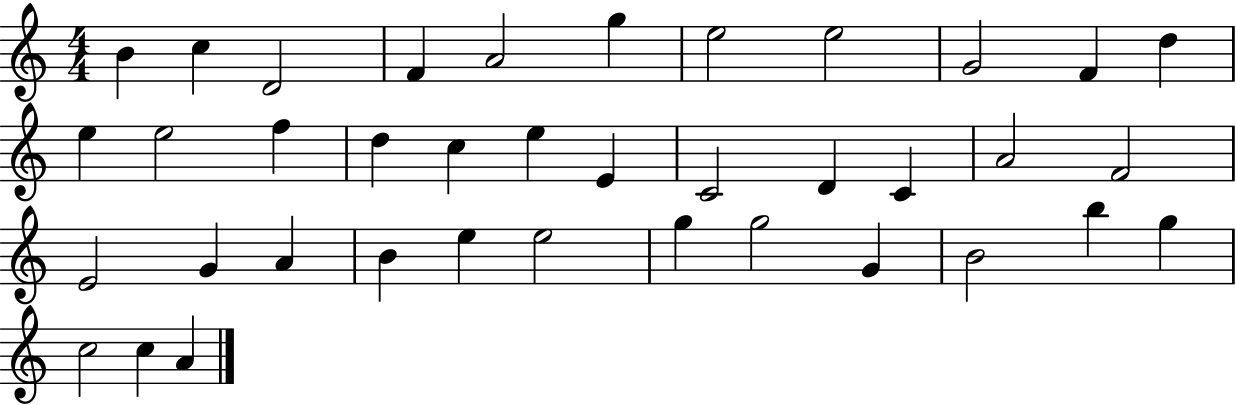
X:1
T:
M:4/4
L:1/8
K:C
B2 c2 D4 | F2 A4 g2 | e4 e4 | G4 F2 d2 |
e2 e4 f2 | d2 c2 e2 E2 | C4 D2 C2 | A4 F4 |
E4 G2 A2 | B2 e2 e4 | g2 g4 G2 | B4 b2 g2 |
c4 c2 A2 |]